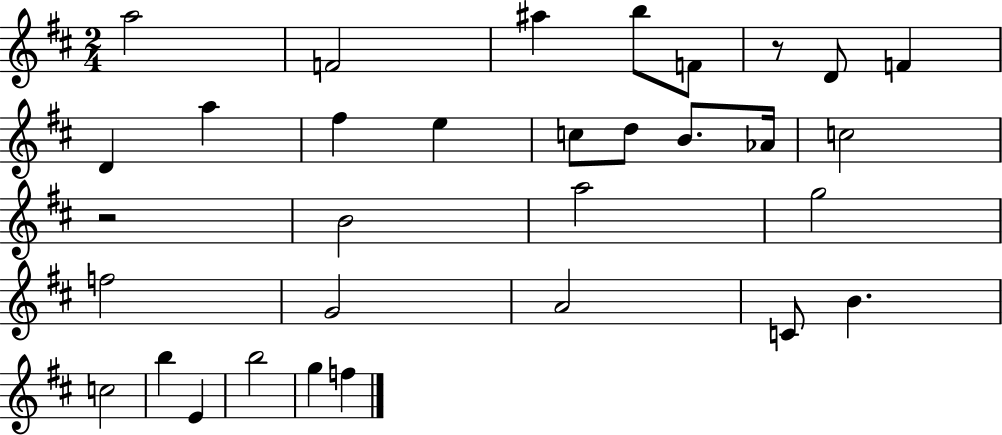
X:1
T:
M:2/4
L:1/8
K:D
a4 | =F4 | ^a2 b =F | z D =F2 |
D2 a2 | f2 e2 | =c d B3/2 _A/2 | =c4 |
z4 | B4 | a4 | g4 |
=f4 | G4 | A4 | =C B3 |
=c4 | b2 E2 | b4 | g2 =f2 |]